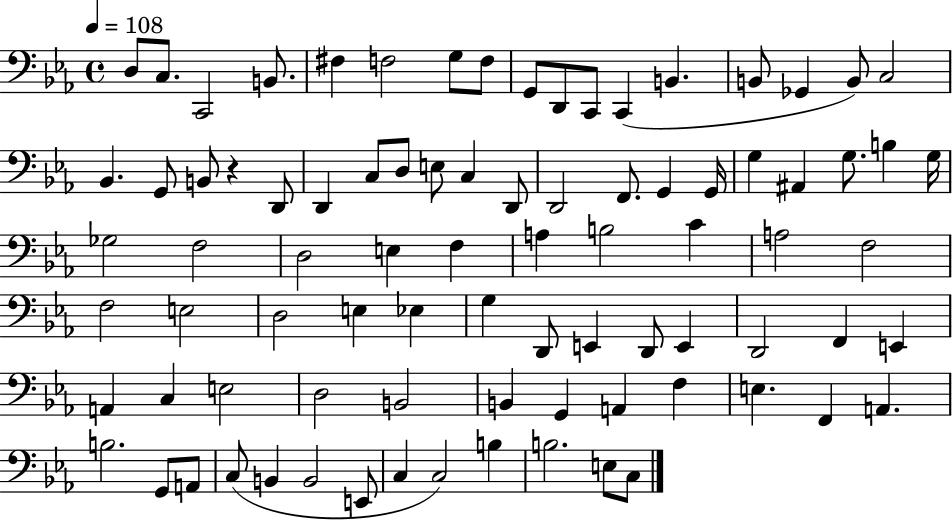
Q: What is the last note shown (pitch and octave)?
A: C3